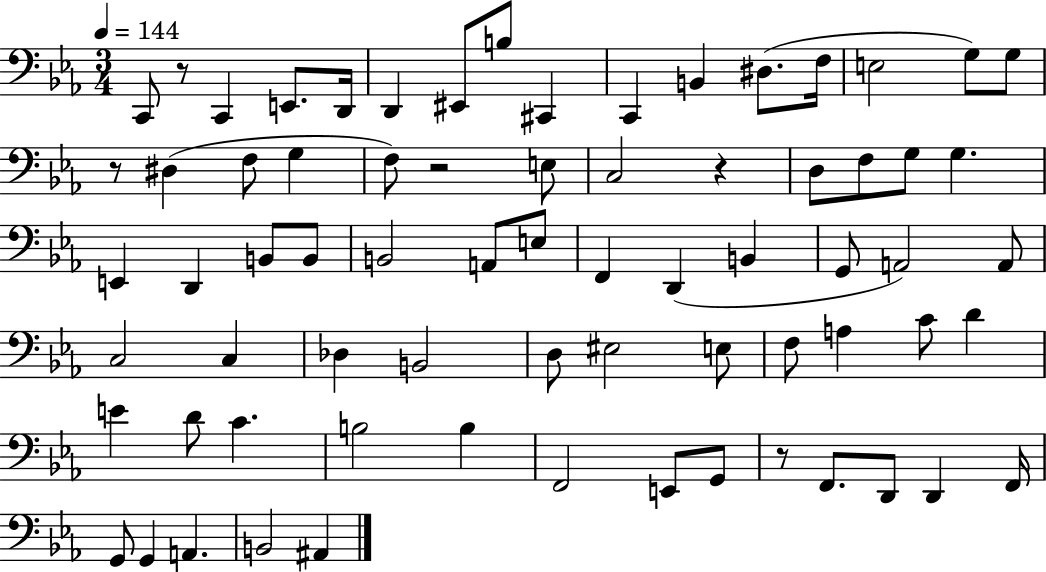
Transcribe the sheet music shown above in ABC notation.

X:1
T:
M:3/4
L:1/8
Q:1/4=144
K:Eb clef=bass
C,, z C,,2 =E,,3/2 D,,/2 | D,,2 ^E,, =B, ^C,,2 | C,,2 =B,,2 (^D,3/2 F,/2 | =E,4 G,) G, |
z (^D,2 F, G,2 | F,) z4 =E, | C,4 z2 | D, F, G, G,3 |
=E,,2 D,,2 =B,, =B,, | =B,,4 =A,, =E, | F,,2 (D,,2 =B,,2 | G,, =A,,4) =A,, |
C,4 C,2 | _D,2 =B,,4 | D, ^E,4 =E, | F, =A,2 C D2 |
=E2 D C3 | =B,4 =B,2 | F,,4 =E,, G,, | z F,,3/2 D,, D,,2 F,,/2 |
G,, G,,2 =A,,3 | =B,,4 ^A,,2 |]